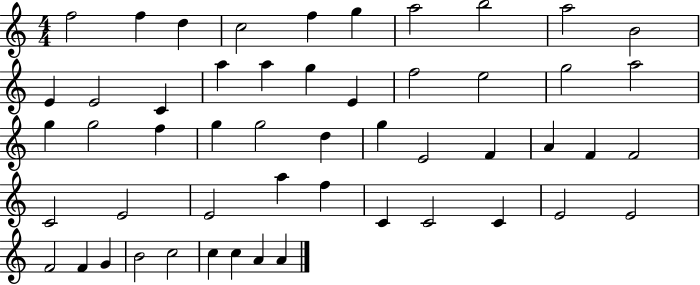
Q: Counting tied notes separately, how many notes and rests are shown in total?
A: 52